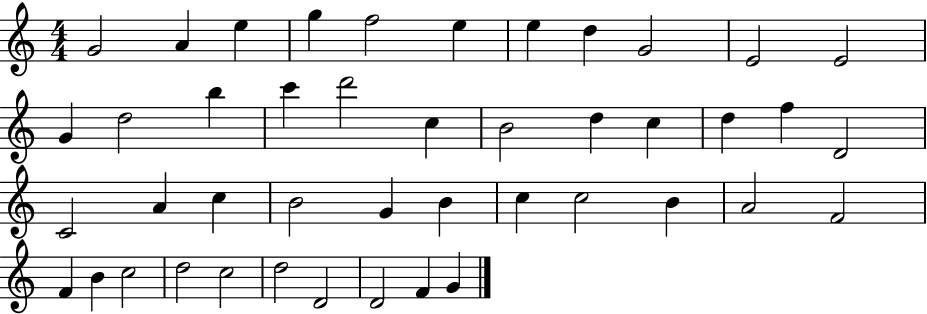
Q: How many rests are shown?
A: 0